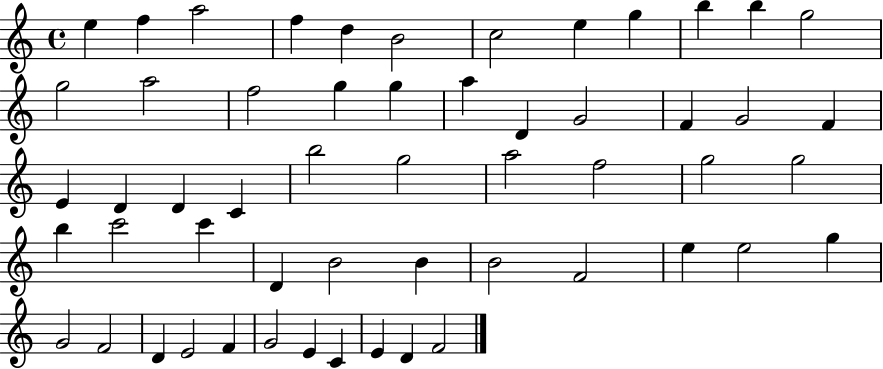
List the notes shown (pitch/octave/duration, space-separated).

E5/q F5/q A5/h F5/q D5/q B4/h C5/h E5/q G5/q B5/q B5/q G5/h G5/h A5/h F5/h G5/q G5/q A5/q D4/q G4/h F4/q G4/h F4/q E4/q D4/q D4/q C4/q B5/h G5/h A5/h F5/h G5/h G5/h B5/q C6/h C6/q D4/q B4/h B4/q B4/h F4/h E5/q E5/h G5/q G4/h F4/h D4/q E4/h F4/q G4/h E4/q C4/q E4/q D4/q F4/h